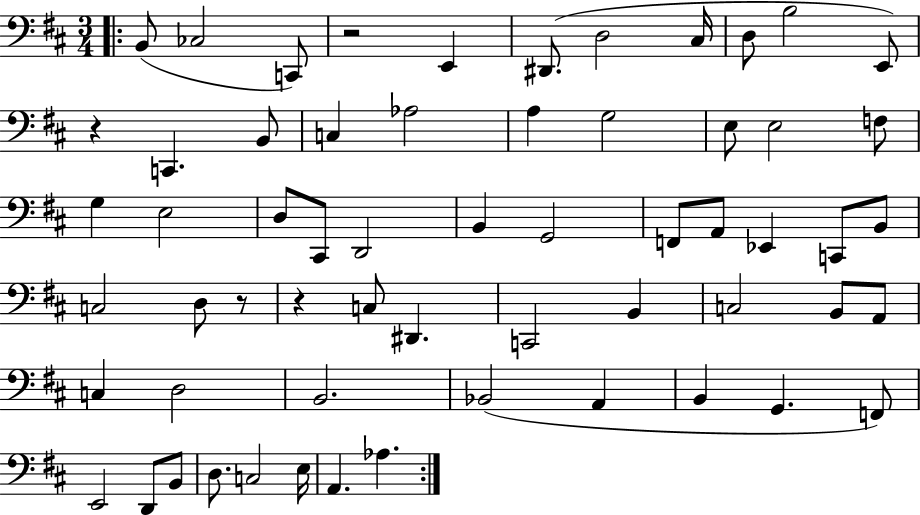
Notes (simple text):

B2/e Cb3/h C2/e R/h E2/q D#2/e. D3/h C#3/s D3/e B3/h E2/e R/q C2/q. B2/e C3/q Ab3/h A3/q G3/h E3/e E3/h F3/e G3/q E3/h D3/e C#2/e D2/h B2/q G2/h F2/e A2/e Eb2/q C2/e B2/e C3/h D3/e R/e R/q C3/e D#2/q. C2/h B2/q C3/h B2/e A2/e C3/q D3/h B2/h. Bb2/h A2/q B2/q G2/q. F2/e E2/h D2/e B2/e D3/e. C3/h E3/s A2/q. Ab3/q.